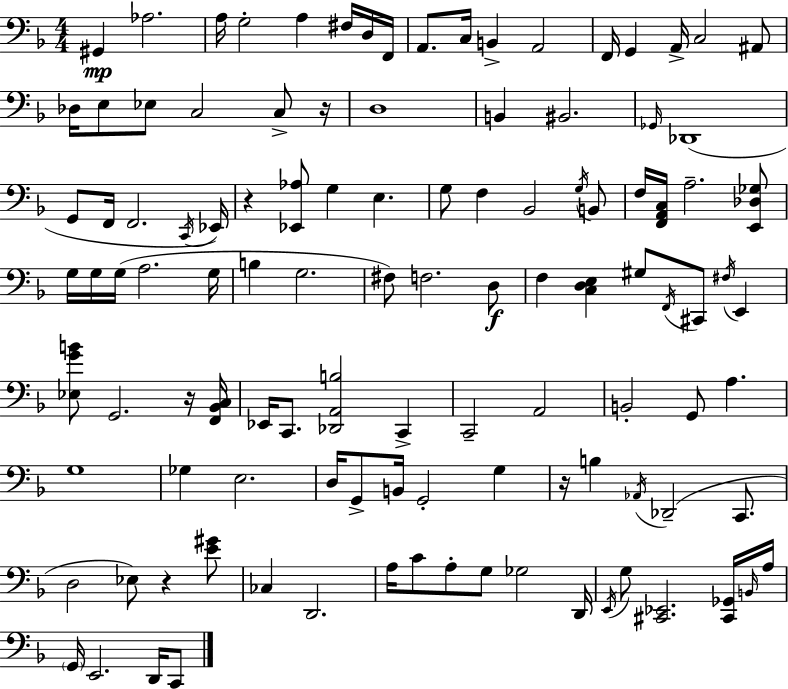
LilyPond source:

{
  \clef bass
  \numericTimeSignature
  \time 4/4
  \key f \major
  gis,4\mp aes2. | a16 g2-. a4 fis16 d16 f,16 | a,8. c16 b,4-> a,2 | f,16 g,4 a,16-> c2 ais,8 | \break des16 e8 ees8 c2 c8-> r16 | d1 | b,4 bis,2. | \grace { ges,16 } des,1( | \break g,8 f,16 f,2. \acciaccatura { c,16 } ees,16) | r4 <ees, aes>8 g4 e4. | g8 f4 bes,2 \acciaccatura { g16 } b,8 | f16 <f, a, c>16 a2.-- <e, des ges>8 | \break g16 g16 g16( a2. g16 | b4 g2. | fis8) f2. d8\f | f4 <c d e>4 gis8 \acciaccatura { f,16 } cis,8 \acciaccatura { fis16 } e,4 | \break <ees g' b'>8 g,2. r16 <f, bes, c>16 | ees,16 c,8. <des, a, b>2 c,4-> | c,2-- a,2 | b,2-. g,8 a4. | \break g1 | ges4 e2. | d16 g,8-> b,16 g,2-. g4 | r16 b4 \acciaccatura { aes,16 } des,2--( c,8. | \break d2 ees8) r4 <e' gis'>8 | ces4 d,2. | a16 c'8 a8-. g8 ges2 d,16 | \acciaccatura { e,16 } g8 <cis, ees,>2. <cis, ges,>16 \grace { b,16 } a16 | \break \parenthesize g,16 e,2. d,16 c,8 | \bar "|."
}